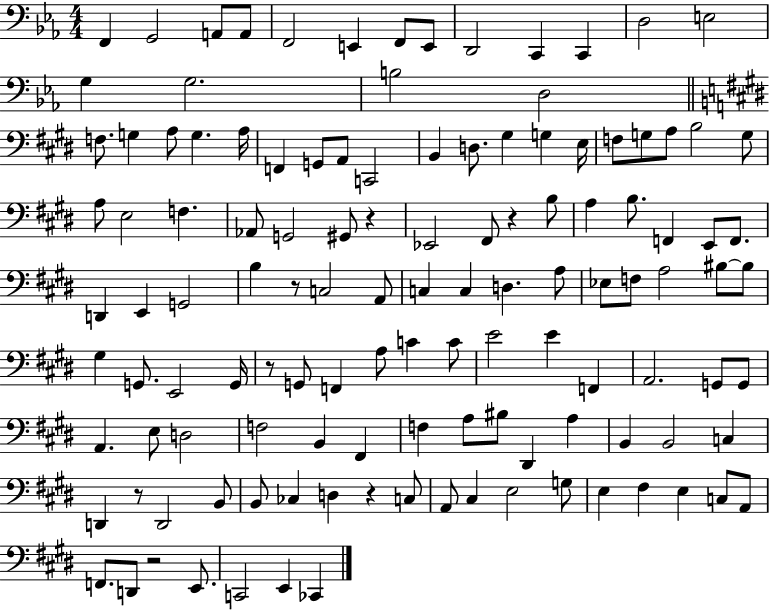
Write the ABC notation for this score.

X:1
T:
M:4/4
L:1/8
K:Eb clef=bass
F,,2 G,,4 =A,, =A,, | F,,4 =E,,2 F,, =E,, | D,,4 C,,2 C,,2 | D,4 =E,4 |
G,2 G,6 | =B,4 D,4 ||
K:E clef=bass
=F,3/2 =G,2 A, =G,3 A,/2 | =F,,2 =G,, A,, =C,,4 | B,,2 =D,3/2 G,2 =G,2 E,/2 | =F, =G, A, B,4 =G, |
A, E,4 =F,3 | _A,, =G,,4 ^G,, z2 | _E,,4 F,, z2 B, | A,2 B,3/2 =F,,2 E,, =F,,3/2 |
=D,,2 E,,2 =G,,4 | B,2 z =C,4 A,, | =C,2 =C,2 =D,3 A, | _E, =F, A,4 ^B,- ^B, |
G,2 =G,,3/2 E,,4 =G,,/2 | z =G,, =F,,2 A, =C2 =C | E4 E2 =F,,2 | A,,6 =G,, =G,, |
A,,3 E, =D,4 | =F,4 B,,2 ^F,,2 | =F,2 A, ^B, D,,2 A,2 | B,,2 B,,4 =C,2 |
=D,,2 z =D,,4 B,, | B,, _C,2 =D,2 z2 =C, | A,, C,2 E,4 =G, | E,2 F,2 E,2 =C, A,, |
=F,,3/2 =D,, z4 E,,3/2 | =C,,4 E,,2 _C,,2 |]